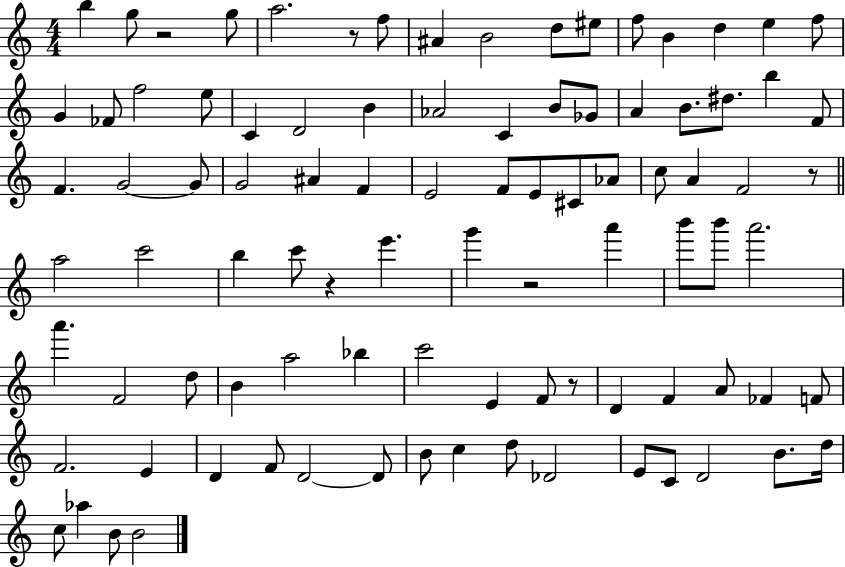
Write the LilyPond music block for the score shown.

{
  \clef treble
  \numericTimeSignature
  \time 4/4
  \key c \major
  b''4 g''8 r2 g''8 | a''2. r8 f''8 | ais'4 b'2 d''8 eis''8 | f''8 b'4 d''4 e''4 f''8 | \break g'4 fes'8 f''2 e''8 | c'4 d'2 b'4 | aes'2 c'4 b'8 ges'8 | a'4 b'8. dis''8. b''4 f'8 | \break f'4. g'2~ g'8 | g'2 ais'4 f'4 | e'2 f'8 e'8 cis'8 aes'8 | c''8 a'4 f'2 r8 | \break \bar "||" \break \key a \minor a''2 c'''2 | b''4 c'''8 r4 e'''4. | g'''4 r2 a'''4 | b'''8 b'''8 a'''2. | \break a'''4. f'2 d''8 | b'4 a''2 bes''4 | c'''2 e'4 f'8 r8 | d'4 f'4 a'8 fes'4 f'8 | \break f'2. e'4 | d'4 f'8 d'2~ d'8 | b'8 c''4 d''8 des'2 | e'8 c'8 d'2 b'8. d''16 | \break c''8 aes''4 b'8 b'2 | \bar "|."
}